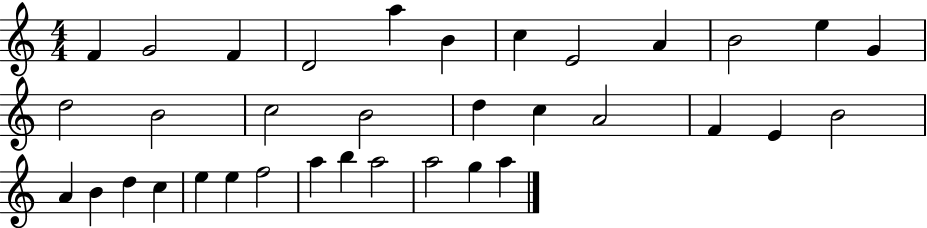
{
  \clef treble
  \numericTimeSignature
  \time 4/4
  \key c \major
  f'4 g'2 f'4 | d'2 a''4 b'4 | c''4 e'2 a'4 | b'2 e''4 g'4 | \break d''2 b'2 | c''2 b'2 | d''4 c''4 a'2 | f'4 e'4 b'2 | \break a'4 b'4 d''4 c''4 | e''4 e''4 f''2 | a''4 b''4 a''2 | a''2 g''4 a''4 | \break \bar "|."
}